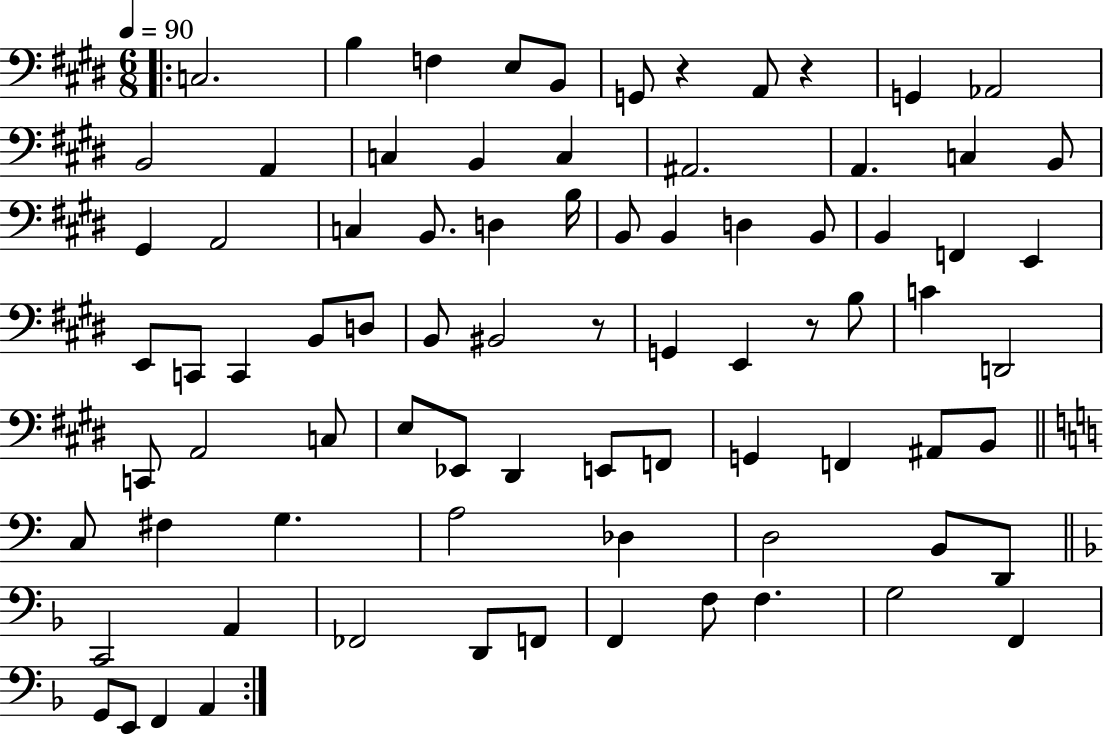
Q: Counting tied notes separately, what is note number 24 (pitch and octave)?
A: B3